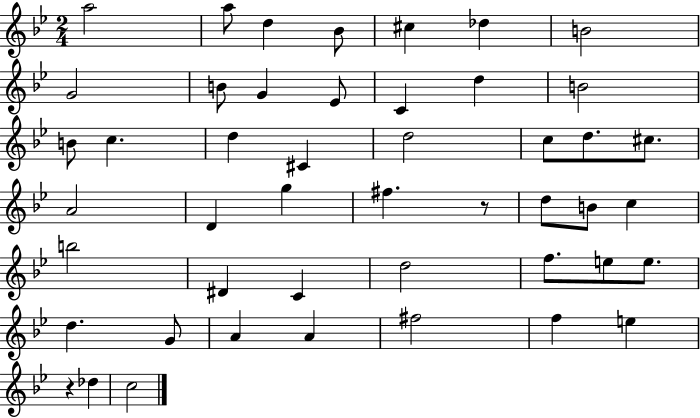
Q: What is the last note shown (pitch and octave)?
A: C5